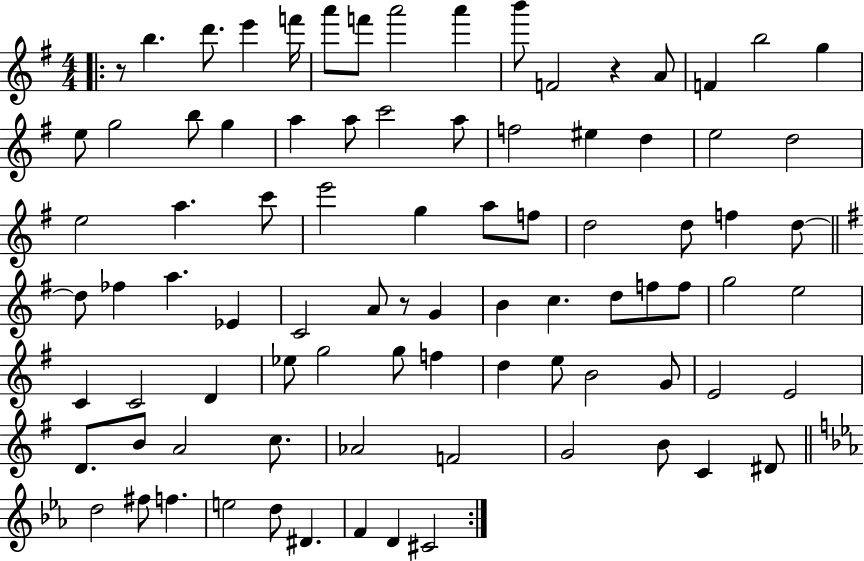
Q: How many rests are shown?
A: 3